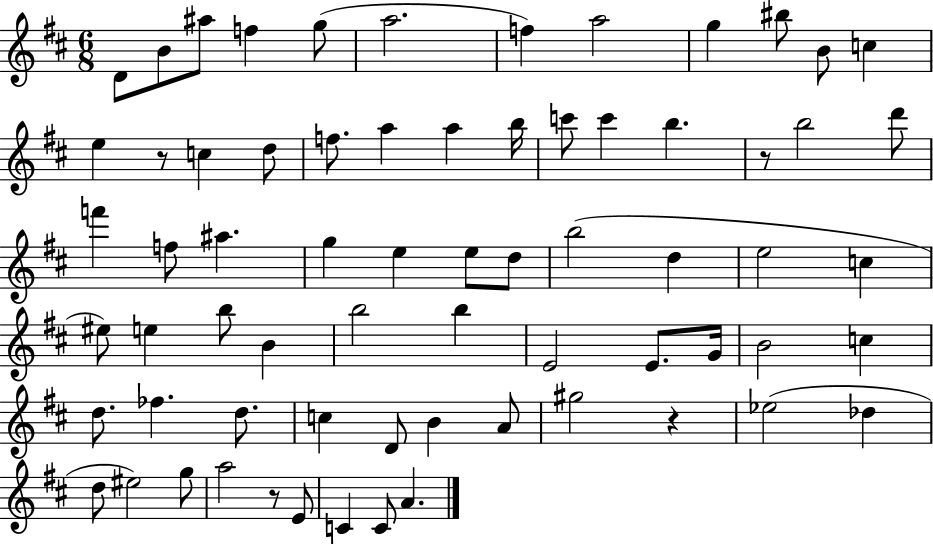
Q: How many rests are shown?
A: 4